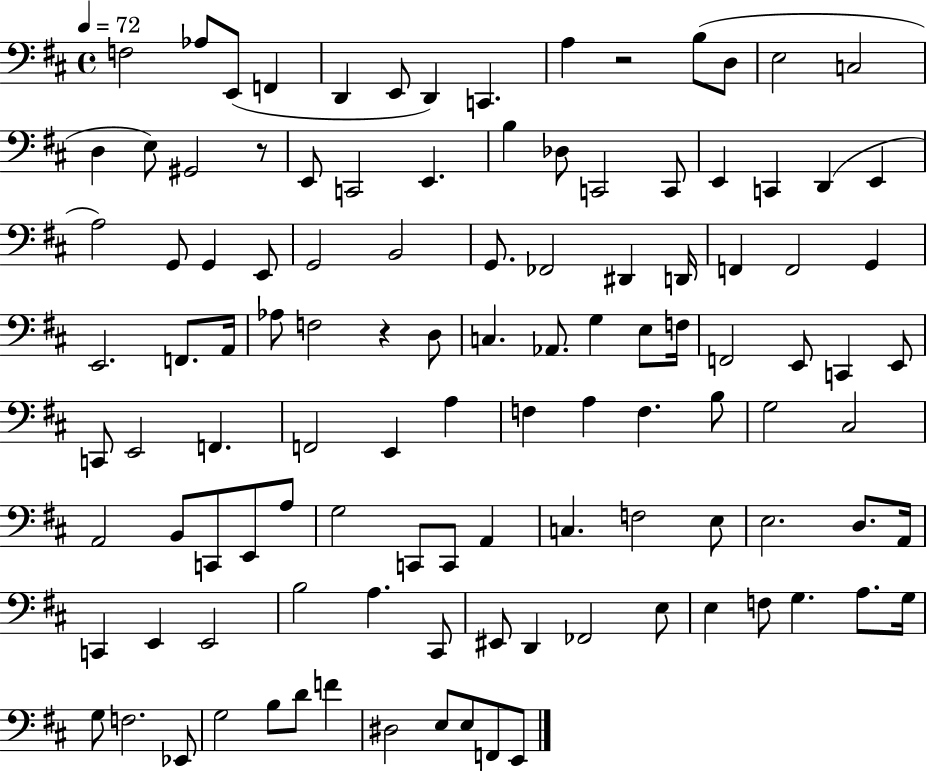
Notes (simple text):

F3/h Ab3/e E2/e F2/q D2/q E2/e D2/q C2/q. A3/q R/h B3/e D3/e E3/h C3/h D3/q E3/e G#2/h R/e E2/e C2/h E2/q. B3/q Db3/e C2/h C2/e E2/q C2/q D2/q E2/q A3/h G2/e G2/q E2/e G2/h B2/h G2/e. Fb2/h D#2/q D2/s F2/q F2/h G2/q E2/h. F2/e. A2/s Ab3/e F3/h R/q D3/e C3/q. Ab2/e. G3/q E3/e F3/s F2/h E2/e C2/q E2/e C2/e E2/h F2/q. F2/h E2/q A3/q F3/q A3/q F3/q. B3/e G3/h C#3/h A2/h B2/e C2/e E2/e A3/e G3/h C2/e C2/e A2/q C3/q. F3/h E3/e E3/h. D3/e. A2/s C2/q E2/q E2/h B3/h A3/q. C#2/e E#2/e D2/q Fb2/h E3/e E3/q F3/e G3/q. A3/e. G3/s G3/e F3/h. Eb2/e G3/h B3/e D4/e F4/q D#3/h E3/e E3/e F2/e E2/e